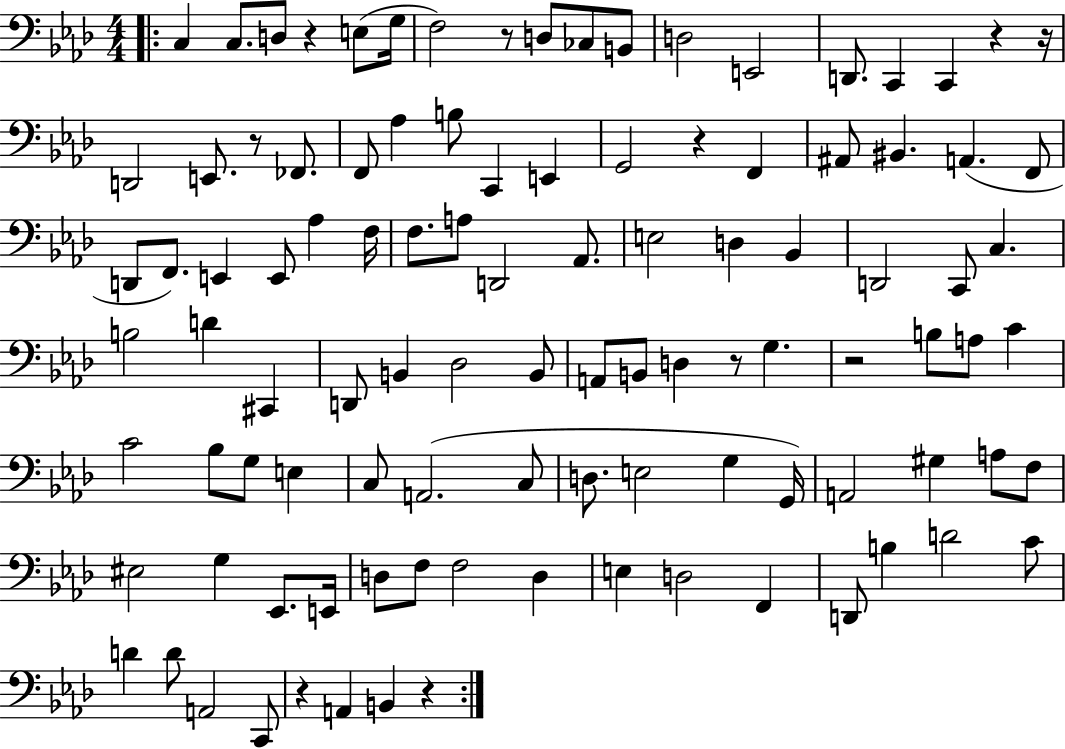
X:1
T:
M:4/4
L:1/8
K:Ab clef=bass
|: C,2 C,3/2 =D, z2 (=E, G,/2 | F,4) z =D, _C, =B,, | =D,4 =E,,4 | =D,,3/2 C,,2 C,,2 z2 z/2 |
=D,,4 =E,,3/2 z _F,,3/2 | F,, A,2 =B, C,,2 =E,,2 | G,,4 z2 F,,2 | ^A,, ^B,,3 (=A,,3 F,, |
=D,, F,,3/2) =E,,2 =E,, A,2 F,/2 | F,3/2 =A, =D,,4 _A,,3/2 | =E,4 =D,2 B,,2 | =D,,4 C,, C,3 |
=B,4 =D2 ^C,,2 | =D,, =B,,2 _D,4 =B,, | =A,, =B,, =D,2 z G,3 | z4 =B, =A, C2 |
C4 B, G, =E,2 | C, (=A,,6 C, | =D,3/2 =E,4 G,2 G,,/2) | =A,,4 ^G,2 =A, F, |
^E,4 G,2 _E,,3/2 =E,,/2 | =D, F, F,4 =D,2 | =E,2 =D,4 F,,2 | =D,, =B,2 =D4 C |
=D2 =D =A,,4 C,, | z2 =A,,2 =B,,2 z2 :|